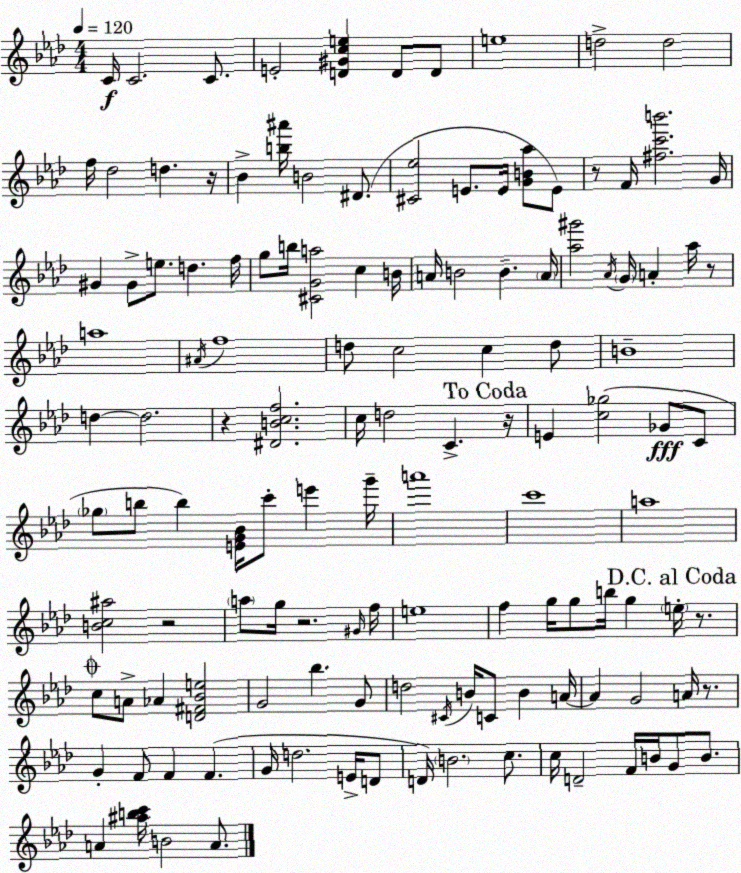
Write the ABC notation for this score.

X:1
T:
M:4/4
L:1/8
Q:1/4=120
K:Fm
!f!C/2 C6 C3/2 | .=E4 [=D^Gc=e]2 =D =D | =e8 | !accent!=d4 =d4 |
f/2 d4 =d3 z/2 | !accent!B2 [=b^a']/2 =B4 (^D3/2 | [^Ce]4 =E3/2 =E/2 [G=Ba] =E) | z F/2 [^fc'=b']6 G/2 |
^G2 !accent!^G =e3/2 =d3 f/2 | g =b/2 [^CG=a]4 =c2 =B/2 | =A/2 =B4 !tenuto!=B3 =A/2 | [a^g']4 {/A/2} =G/2 .=A2 _a/2 z |
=a8 | {/^A/2} f8 | =d c4 c2 =d | !tenuto!=B8 |
=d2- =d6 | z2 [^D=Bcf]6 | c/2 =d4 !accent!C3 z/2 "^To Coda"| =E2 ([c_g]4 !fff!_G C |
_g =b =b2) [=E=G_B]/2 .c' =e'2 !tenuto!=g'/2 | =a'8 | c'8 | =a8 |
[=Bc^a]4 z4 | =a g/2 z6 {^G/2} f/2 | =e8 | f2 g/2 g =b/2 g2 .=e/2 z3/2 "^D.C. al Coda"|
!coda!c !accent!=A _A2 [=D^FB=e]4 | G4 b3 G | =d4 {/^C/2} =B/2 =C =B2 =A/2- | =A2 G4 =A/2 z3/2 |
.G2 F F2 (F3 | G/2 =d6 !accent!=E/2 =D | =D/2) =B6 c3/2 | c/2 !tenuto!=D4 F/2 =B/2 G =B3/2 |
=A2 [^a=bc']/2 =B4 =A3/2 |]